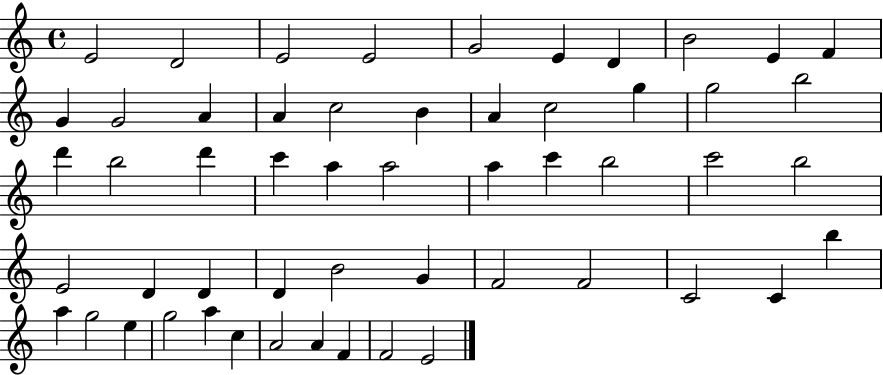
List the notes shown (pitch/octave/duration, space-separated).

E4/h D4/h E4/h E4/h G4/h E4/q D4/q B4/h E4/q F4/q G4/q G4/h A4/q A4/q C5/h B4/q A4/q C5/h G5/q G5/h B5/h D6/q B5/h D6/q C6/q A5/q A5/h A5/q C6/q B5/h C6/h B5/h E4/h D4/q D4/q D4/q B4/h G4/q F4/h F4/h C4/h C4/q B5/q A5/q G5/h E5/q G5/h A5/q C5/q A4/h A4/q F4/q F4/h E4/h